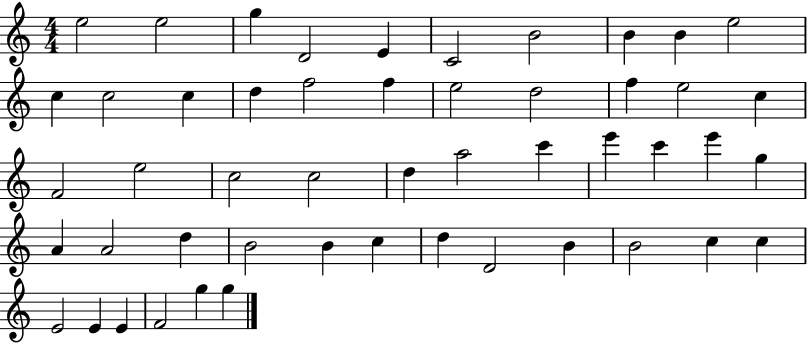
{
  \clef treble
  \numericTimeSignature
  \time 4/4
  \key c \major
  e''2 e''2 | g''4 d'2 e'4 | c'2 b'2 | b'4 b'4 e''2 | \break c''4 c''2 c''4 | d''4 f''2 f''4 | e''2 d''2 | f''4 e''2 c''4 | \break f'2 e''2 | c''2 c''2 | d''4 a''2 c'''4 | e'''4 c'''4 e'''4 g''4 | \break a'4 a'2 d''4 | b'2 b'4 c''4 | d''4 d'2 b'4 | b'2 c''4 c''4 | \break e'2 e'4 e'4 | f'2 g''4 g''4 | \bar "|."
}